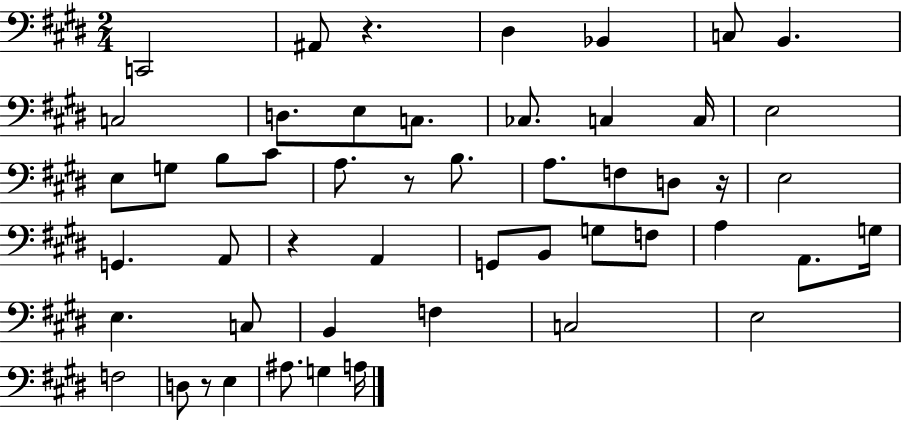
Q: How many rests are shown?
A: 5